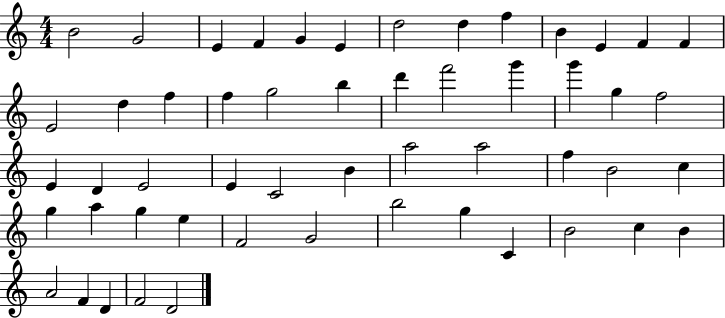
{
  \clef treble
  \numericTimeSignature
  \time 4/4
  \key c \major
  b'2 g'2 | e'4 f'4 g'4 e'4 | d''2 d''4 f''4 | b'4 e'4 f'4 f'4 | \break e'2 d''4 f''4 | f''4 g''2 b''4 | d'''4 f'''2 g'''4 | g'''4 g''4 f''2 | \break e'4 d'4 e'2 | e'4 c'2 b'4 | a''2 a''2 | f''4 b'2 c''4 | \break g''4 a''4 g''4 e''4 | f'2 g'2 | b''2 g''4 c'4 | b'2 c''4 b'4 | \break a'2 f'4 d'4 | f'2 d'2 | \bar "|."
}